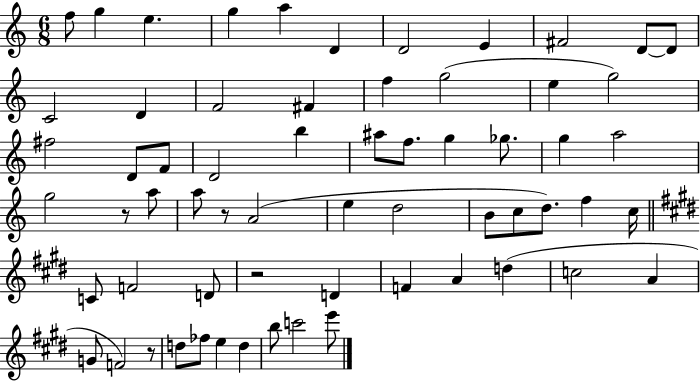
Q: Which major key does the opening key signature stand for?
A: C major